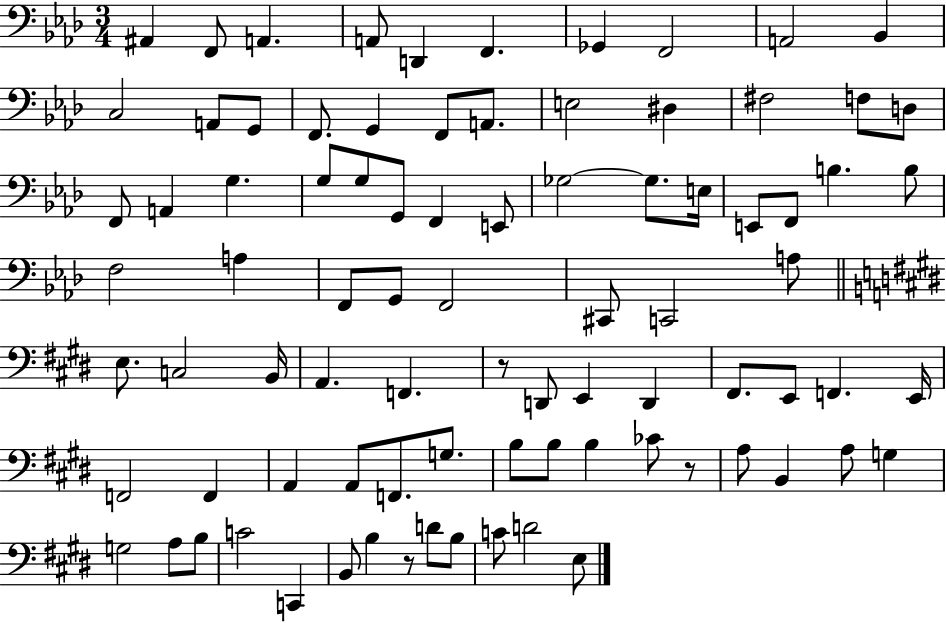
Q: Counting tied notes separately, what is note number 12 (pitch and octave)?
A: A2